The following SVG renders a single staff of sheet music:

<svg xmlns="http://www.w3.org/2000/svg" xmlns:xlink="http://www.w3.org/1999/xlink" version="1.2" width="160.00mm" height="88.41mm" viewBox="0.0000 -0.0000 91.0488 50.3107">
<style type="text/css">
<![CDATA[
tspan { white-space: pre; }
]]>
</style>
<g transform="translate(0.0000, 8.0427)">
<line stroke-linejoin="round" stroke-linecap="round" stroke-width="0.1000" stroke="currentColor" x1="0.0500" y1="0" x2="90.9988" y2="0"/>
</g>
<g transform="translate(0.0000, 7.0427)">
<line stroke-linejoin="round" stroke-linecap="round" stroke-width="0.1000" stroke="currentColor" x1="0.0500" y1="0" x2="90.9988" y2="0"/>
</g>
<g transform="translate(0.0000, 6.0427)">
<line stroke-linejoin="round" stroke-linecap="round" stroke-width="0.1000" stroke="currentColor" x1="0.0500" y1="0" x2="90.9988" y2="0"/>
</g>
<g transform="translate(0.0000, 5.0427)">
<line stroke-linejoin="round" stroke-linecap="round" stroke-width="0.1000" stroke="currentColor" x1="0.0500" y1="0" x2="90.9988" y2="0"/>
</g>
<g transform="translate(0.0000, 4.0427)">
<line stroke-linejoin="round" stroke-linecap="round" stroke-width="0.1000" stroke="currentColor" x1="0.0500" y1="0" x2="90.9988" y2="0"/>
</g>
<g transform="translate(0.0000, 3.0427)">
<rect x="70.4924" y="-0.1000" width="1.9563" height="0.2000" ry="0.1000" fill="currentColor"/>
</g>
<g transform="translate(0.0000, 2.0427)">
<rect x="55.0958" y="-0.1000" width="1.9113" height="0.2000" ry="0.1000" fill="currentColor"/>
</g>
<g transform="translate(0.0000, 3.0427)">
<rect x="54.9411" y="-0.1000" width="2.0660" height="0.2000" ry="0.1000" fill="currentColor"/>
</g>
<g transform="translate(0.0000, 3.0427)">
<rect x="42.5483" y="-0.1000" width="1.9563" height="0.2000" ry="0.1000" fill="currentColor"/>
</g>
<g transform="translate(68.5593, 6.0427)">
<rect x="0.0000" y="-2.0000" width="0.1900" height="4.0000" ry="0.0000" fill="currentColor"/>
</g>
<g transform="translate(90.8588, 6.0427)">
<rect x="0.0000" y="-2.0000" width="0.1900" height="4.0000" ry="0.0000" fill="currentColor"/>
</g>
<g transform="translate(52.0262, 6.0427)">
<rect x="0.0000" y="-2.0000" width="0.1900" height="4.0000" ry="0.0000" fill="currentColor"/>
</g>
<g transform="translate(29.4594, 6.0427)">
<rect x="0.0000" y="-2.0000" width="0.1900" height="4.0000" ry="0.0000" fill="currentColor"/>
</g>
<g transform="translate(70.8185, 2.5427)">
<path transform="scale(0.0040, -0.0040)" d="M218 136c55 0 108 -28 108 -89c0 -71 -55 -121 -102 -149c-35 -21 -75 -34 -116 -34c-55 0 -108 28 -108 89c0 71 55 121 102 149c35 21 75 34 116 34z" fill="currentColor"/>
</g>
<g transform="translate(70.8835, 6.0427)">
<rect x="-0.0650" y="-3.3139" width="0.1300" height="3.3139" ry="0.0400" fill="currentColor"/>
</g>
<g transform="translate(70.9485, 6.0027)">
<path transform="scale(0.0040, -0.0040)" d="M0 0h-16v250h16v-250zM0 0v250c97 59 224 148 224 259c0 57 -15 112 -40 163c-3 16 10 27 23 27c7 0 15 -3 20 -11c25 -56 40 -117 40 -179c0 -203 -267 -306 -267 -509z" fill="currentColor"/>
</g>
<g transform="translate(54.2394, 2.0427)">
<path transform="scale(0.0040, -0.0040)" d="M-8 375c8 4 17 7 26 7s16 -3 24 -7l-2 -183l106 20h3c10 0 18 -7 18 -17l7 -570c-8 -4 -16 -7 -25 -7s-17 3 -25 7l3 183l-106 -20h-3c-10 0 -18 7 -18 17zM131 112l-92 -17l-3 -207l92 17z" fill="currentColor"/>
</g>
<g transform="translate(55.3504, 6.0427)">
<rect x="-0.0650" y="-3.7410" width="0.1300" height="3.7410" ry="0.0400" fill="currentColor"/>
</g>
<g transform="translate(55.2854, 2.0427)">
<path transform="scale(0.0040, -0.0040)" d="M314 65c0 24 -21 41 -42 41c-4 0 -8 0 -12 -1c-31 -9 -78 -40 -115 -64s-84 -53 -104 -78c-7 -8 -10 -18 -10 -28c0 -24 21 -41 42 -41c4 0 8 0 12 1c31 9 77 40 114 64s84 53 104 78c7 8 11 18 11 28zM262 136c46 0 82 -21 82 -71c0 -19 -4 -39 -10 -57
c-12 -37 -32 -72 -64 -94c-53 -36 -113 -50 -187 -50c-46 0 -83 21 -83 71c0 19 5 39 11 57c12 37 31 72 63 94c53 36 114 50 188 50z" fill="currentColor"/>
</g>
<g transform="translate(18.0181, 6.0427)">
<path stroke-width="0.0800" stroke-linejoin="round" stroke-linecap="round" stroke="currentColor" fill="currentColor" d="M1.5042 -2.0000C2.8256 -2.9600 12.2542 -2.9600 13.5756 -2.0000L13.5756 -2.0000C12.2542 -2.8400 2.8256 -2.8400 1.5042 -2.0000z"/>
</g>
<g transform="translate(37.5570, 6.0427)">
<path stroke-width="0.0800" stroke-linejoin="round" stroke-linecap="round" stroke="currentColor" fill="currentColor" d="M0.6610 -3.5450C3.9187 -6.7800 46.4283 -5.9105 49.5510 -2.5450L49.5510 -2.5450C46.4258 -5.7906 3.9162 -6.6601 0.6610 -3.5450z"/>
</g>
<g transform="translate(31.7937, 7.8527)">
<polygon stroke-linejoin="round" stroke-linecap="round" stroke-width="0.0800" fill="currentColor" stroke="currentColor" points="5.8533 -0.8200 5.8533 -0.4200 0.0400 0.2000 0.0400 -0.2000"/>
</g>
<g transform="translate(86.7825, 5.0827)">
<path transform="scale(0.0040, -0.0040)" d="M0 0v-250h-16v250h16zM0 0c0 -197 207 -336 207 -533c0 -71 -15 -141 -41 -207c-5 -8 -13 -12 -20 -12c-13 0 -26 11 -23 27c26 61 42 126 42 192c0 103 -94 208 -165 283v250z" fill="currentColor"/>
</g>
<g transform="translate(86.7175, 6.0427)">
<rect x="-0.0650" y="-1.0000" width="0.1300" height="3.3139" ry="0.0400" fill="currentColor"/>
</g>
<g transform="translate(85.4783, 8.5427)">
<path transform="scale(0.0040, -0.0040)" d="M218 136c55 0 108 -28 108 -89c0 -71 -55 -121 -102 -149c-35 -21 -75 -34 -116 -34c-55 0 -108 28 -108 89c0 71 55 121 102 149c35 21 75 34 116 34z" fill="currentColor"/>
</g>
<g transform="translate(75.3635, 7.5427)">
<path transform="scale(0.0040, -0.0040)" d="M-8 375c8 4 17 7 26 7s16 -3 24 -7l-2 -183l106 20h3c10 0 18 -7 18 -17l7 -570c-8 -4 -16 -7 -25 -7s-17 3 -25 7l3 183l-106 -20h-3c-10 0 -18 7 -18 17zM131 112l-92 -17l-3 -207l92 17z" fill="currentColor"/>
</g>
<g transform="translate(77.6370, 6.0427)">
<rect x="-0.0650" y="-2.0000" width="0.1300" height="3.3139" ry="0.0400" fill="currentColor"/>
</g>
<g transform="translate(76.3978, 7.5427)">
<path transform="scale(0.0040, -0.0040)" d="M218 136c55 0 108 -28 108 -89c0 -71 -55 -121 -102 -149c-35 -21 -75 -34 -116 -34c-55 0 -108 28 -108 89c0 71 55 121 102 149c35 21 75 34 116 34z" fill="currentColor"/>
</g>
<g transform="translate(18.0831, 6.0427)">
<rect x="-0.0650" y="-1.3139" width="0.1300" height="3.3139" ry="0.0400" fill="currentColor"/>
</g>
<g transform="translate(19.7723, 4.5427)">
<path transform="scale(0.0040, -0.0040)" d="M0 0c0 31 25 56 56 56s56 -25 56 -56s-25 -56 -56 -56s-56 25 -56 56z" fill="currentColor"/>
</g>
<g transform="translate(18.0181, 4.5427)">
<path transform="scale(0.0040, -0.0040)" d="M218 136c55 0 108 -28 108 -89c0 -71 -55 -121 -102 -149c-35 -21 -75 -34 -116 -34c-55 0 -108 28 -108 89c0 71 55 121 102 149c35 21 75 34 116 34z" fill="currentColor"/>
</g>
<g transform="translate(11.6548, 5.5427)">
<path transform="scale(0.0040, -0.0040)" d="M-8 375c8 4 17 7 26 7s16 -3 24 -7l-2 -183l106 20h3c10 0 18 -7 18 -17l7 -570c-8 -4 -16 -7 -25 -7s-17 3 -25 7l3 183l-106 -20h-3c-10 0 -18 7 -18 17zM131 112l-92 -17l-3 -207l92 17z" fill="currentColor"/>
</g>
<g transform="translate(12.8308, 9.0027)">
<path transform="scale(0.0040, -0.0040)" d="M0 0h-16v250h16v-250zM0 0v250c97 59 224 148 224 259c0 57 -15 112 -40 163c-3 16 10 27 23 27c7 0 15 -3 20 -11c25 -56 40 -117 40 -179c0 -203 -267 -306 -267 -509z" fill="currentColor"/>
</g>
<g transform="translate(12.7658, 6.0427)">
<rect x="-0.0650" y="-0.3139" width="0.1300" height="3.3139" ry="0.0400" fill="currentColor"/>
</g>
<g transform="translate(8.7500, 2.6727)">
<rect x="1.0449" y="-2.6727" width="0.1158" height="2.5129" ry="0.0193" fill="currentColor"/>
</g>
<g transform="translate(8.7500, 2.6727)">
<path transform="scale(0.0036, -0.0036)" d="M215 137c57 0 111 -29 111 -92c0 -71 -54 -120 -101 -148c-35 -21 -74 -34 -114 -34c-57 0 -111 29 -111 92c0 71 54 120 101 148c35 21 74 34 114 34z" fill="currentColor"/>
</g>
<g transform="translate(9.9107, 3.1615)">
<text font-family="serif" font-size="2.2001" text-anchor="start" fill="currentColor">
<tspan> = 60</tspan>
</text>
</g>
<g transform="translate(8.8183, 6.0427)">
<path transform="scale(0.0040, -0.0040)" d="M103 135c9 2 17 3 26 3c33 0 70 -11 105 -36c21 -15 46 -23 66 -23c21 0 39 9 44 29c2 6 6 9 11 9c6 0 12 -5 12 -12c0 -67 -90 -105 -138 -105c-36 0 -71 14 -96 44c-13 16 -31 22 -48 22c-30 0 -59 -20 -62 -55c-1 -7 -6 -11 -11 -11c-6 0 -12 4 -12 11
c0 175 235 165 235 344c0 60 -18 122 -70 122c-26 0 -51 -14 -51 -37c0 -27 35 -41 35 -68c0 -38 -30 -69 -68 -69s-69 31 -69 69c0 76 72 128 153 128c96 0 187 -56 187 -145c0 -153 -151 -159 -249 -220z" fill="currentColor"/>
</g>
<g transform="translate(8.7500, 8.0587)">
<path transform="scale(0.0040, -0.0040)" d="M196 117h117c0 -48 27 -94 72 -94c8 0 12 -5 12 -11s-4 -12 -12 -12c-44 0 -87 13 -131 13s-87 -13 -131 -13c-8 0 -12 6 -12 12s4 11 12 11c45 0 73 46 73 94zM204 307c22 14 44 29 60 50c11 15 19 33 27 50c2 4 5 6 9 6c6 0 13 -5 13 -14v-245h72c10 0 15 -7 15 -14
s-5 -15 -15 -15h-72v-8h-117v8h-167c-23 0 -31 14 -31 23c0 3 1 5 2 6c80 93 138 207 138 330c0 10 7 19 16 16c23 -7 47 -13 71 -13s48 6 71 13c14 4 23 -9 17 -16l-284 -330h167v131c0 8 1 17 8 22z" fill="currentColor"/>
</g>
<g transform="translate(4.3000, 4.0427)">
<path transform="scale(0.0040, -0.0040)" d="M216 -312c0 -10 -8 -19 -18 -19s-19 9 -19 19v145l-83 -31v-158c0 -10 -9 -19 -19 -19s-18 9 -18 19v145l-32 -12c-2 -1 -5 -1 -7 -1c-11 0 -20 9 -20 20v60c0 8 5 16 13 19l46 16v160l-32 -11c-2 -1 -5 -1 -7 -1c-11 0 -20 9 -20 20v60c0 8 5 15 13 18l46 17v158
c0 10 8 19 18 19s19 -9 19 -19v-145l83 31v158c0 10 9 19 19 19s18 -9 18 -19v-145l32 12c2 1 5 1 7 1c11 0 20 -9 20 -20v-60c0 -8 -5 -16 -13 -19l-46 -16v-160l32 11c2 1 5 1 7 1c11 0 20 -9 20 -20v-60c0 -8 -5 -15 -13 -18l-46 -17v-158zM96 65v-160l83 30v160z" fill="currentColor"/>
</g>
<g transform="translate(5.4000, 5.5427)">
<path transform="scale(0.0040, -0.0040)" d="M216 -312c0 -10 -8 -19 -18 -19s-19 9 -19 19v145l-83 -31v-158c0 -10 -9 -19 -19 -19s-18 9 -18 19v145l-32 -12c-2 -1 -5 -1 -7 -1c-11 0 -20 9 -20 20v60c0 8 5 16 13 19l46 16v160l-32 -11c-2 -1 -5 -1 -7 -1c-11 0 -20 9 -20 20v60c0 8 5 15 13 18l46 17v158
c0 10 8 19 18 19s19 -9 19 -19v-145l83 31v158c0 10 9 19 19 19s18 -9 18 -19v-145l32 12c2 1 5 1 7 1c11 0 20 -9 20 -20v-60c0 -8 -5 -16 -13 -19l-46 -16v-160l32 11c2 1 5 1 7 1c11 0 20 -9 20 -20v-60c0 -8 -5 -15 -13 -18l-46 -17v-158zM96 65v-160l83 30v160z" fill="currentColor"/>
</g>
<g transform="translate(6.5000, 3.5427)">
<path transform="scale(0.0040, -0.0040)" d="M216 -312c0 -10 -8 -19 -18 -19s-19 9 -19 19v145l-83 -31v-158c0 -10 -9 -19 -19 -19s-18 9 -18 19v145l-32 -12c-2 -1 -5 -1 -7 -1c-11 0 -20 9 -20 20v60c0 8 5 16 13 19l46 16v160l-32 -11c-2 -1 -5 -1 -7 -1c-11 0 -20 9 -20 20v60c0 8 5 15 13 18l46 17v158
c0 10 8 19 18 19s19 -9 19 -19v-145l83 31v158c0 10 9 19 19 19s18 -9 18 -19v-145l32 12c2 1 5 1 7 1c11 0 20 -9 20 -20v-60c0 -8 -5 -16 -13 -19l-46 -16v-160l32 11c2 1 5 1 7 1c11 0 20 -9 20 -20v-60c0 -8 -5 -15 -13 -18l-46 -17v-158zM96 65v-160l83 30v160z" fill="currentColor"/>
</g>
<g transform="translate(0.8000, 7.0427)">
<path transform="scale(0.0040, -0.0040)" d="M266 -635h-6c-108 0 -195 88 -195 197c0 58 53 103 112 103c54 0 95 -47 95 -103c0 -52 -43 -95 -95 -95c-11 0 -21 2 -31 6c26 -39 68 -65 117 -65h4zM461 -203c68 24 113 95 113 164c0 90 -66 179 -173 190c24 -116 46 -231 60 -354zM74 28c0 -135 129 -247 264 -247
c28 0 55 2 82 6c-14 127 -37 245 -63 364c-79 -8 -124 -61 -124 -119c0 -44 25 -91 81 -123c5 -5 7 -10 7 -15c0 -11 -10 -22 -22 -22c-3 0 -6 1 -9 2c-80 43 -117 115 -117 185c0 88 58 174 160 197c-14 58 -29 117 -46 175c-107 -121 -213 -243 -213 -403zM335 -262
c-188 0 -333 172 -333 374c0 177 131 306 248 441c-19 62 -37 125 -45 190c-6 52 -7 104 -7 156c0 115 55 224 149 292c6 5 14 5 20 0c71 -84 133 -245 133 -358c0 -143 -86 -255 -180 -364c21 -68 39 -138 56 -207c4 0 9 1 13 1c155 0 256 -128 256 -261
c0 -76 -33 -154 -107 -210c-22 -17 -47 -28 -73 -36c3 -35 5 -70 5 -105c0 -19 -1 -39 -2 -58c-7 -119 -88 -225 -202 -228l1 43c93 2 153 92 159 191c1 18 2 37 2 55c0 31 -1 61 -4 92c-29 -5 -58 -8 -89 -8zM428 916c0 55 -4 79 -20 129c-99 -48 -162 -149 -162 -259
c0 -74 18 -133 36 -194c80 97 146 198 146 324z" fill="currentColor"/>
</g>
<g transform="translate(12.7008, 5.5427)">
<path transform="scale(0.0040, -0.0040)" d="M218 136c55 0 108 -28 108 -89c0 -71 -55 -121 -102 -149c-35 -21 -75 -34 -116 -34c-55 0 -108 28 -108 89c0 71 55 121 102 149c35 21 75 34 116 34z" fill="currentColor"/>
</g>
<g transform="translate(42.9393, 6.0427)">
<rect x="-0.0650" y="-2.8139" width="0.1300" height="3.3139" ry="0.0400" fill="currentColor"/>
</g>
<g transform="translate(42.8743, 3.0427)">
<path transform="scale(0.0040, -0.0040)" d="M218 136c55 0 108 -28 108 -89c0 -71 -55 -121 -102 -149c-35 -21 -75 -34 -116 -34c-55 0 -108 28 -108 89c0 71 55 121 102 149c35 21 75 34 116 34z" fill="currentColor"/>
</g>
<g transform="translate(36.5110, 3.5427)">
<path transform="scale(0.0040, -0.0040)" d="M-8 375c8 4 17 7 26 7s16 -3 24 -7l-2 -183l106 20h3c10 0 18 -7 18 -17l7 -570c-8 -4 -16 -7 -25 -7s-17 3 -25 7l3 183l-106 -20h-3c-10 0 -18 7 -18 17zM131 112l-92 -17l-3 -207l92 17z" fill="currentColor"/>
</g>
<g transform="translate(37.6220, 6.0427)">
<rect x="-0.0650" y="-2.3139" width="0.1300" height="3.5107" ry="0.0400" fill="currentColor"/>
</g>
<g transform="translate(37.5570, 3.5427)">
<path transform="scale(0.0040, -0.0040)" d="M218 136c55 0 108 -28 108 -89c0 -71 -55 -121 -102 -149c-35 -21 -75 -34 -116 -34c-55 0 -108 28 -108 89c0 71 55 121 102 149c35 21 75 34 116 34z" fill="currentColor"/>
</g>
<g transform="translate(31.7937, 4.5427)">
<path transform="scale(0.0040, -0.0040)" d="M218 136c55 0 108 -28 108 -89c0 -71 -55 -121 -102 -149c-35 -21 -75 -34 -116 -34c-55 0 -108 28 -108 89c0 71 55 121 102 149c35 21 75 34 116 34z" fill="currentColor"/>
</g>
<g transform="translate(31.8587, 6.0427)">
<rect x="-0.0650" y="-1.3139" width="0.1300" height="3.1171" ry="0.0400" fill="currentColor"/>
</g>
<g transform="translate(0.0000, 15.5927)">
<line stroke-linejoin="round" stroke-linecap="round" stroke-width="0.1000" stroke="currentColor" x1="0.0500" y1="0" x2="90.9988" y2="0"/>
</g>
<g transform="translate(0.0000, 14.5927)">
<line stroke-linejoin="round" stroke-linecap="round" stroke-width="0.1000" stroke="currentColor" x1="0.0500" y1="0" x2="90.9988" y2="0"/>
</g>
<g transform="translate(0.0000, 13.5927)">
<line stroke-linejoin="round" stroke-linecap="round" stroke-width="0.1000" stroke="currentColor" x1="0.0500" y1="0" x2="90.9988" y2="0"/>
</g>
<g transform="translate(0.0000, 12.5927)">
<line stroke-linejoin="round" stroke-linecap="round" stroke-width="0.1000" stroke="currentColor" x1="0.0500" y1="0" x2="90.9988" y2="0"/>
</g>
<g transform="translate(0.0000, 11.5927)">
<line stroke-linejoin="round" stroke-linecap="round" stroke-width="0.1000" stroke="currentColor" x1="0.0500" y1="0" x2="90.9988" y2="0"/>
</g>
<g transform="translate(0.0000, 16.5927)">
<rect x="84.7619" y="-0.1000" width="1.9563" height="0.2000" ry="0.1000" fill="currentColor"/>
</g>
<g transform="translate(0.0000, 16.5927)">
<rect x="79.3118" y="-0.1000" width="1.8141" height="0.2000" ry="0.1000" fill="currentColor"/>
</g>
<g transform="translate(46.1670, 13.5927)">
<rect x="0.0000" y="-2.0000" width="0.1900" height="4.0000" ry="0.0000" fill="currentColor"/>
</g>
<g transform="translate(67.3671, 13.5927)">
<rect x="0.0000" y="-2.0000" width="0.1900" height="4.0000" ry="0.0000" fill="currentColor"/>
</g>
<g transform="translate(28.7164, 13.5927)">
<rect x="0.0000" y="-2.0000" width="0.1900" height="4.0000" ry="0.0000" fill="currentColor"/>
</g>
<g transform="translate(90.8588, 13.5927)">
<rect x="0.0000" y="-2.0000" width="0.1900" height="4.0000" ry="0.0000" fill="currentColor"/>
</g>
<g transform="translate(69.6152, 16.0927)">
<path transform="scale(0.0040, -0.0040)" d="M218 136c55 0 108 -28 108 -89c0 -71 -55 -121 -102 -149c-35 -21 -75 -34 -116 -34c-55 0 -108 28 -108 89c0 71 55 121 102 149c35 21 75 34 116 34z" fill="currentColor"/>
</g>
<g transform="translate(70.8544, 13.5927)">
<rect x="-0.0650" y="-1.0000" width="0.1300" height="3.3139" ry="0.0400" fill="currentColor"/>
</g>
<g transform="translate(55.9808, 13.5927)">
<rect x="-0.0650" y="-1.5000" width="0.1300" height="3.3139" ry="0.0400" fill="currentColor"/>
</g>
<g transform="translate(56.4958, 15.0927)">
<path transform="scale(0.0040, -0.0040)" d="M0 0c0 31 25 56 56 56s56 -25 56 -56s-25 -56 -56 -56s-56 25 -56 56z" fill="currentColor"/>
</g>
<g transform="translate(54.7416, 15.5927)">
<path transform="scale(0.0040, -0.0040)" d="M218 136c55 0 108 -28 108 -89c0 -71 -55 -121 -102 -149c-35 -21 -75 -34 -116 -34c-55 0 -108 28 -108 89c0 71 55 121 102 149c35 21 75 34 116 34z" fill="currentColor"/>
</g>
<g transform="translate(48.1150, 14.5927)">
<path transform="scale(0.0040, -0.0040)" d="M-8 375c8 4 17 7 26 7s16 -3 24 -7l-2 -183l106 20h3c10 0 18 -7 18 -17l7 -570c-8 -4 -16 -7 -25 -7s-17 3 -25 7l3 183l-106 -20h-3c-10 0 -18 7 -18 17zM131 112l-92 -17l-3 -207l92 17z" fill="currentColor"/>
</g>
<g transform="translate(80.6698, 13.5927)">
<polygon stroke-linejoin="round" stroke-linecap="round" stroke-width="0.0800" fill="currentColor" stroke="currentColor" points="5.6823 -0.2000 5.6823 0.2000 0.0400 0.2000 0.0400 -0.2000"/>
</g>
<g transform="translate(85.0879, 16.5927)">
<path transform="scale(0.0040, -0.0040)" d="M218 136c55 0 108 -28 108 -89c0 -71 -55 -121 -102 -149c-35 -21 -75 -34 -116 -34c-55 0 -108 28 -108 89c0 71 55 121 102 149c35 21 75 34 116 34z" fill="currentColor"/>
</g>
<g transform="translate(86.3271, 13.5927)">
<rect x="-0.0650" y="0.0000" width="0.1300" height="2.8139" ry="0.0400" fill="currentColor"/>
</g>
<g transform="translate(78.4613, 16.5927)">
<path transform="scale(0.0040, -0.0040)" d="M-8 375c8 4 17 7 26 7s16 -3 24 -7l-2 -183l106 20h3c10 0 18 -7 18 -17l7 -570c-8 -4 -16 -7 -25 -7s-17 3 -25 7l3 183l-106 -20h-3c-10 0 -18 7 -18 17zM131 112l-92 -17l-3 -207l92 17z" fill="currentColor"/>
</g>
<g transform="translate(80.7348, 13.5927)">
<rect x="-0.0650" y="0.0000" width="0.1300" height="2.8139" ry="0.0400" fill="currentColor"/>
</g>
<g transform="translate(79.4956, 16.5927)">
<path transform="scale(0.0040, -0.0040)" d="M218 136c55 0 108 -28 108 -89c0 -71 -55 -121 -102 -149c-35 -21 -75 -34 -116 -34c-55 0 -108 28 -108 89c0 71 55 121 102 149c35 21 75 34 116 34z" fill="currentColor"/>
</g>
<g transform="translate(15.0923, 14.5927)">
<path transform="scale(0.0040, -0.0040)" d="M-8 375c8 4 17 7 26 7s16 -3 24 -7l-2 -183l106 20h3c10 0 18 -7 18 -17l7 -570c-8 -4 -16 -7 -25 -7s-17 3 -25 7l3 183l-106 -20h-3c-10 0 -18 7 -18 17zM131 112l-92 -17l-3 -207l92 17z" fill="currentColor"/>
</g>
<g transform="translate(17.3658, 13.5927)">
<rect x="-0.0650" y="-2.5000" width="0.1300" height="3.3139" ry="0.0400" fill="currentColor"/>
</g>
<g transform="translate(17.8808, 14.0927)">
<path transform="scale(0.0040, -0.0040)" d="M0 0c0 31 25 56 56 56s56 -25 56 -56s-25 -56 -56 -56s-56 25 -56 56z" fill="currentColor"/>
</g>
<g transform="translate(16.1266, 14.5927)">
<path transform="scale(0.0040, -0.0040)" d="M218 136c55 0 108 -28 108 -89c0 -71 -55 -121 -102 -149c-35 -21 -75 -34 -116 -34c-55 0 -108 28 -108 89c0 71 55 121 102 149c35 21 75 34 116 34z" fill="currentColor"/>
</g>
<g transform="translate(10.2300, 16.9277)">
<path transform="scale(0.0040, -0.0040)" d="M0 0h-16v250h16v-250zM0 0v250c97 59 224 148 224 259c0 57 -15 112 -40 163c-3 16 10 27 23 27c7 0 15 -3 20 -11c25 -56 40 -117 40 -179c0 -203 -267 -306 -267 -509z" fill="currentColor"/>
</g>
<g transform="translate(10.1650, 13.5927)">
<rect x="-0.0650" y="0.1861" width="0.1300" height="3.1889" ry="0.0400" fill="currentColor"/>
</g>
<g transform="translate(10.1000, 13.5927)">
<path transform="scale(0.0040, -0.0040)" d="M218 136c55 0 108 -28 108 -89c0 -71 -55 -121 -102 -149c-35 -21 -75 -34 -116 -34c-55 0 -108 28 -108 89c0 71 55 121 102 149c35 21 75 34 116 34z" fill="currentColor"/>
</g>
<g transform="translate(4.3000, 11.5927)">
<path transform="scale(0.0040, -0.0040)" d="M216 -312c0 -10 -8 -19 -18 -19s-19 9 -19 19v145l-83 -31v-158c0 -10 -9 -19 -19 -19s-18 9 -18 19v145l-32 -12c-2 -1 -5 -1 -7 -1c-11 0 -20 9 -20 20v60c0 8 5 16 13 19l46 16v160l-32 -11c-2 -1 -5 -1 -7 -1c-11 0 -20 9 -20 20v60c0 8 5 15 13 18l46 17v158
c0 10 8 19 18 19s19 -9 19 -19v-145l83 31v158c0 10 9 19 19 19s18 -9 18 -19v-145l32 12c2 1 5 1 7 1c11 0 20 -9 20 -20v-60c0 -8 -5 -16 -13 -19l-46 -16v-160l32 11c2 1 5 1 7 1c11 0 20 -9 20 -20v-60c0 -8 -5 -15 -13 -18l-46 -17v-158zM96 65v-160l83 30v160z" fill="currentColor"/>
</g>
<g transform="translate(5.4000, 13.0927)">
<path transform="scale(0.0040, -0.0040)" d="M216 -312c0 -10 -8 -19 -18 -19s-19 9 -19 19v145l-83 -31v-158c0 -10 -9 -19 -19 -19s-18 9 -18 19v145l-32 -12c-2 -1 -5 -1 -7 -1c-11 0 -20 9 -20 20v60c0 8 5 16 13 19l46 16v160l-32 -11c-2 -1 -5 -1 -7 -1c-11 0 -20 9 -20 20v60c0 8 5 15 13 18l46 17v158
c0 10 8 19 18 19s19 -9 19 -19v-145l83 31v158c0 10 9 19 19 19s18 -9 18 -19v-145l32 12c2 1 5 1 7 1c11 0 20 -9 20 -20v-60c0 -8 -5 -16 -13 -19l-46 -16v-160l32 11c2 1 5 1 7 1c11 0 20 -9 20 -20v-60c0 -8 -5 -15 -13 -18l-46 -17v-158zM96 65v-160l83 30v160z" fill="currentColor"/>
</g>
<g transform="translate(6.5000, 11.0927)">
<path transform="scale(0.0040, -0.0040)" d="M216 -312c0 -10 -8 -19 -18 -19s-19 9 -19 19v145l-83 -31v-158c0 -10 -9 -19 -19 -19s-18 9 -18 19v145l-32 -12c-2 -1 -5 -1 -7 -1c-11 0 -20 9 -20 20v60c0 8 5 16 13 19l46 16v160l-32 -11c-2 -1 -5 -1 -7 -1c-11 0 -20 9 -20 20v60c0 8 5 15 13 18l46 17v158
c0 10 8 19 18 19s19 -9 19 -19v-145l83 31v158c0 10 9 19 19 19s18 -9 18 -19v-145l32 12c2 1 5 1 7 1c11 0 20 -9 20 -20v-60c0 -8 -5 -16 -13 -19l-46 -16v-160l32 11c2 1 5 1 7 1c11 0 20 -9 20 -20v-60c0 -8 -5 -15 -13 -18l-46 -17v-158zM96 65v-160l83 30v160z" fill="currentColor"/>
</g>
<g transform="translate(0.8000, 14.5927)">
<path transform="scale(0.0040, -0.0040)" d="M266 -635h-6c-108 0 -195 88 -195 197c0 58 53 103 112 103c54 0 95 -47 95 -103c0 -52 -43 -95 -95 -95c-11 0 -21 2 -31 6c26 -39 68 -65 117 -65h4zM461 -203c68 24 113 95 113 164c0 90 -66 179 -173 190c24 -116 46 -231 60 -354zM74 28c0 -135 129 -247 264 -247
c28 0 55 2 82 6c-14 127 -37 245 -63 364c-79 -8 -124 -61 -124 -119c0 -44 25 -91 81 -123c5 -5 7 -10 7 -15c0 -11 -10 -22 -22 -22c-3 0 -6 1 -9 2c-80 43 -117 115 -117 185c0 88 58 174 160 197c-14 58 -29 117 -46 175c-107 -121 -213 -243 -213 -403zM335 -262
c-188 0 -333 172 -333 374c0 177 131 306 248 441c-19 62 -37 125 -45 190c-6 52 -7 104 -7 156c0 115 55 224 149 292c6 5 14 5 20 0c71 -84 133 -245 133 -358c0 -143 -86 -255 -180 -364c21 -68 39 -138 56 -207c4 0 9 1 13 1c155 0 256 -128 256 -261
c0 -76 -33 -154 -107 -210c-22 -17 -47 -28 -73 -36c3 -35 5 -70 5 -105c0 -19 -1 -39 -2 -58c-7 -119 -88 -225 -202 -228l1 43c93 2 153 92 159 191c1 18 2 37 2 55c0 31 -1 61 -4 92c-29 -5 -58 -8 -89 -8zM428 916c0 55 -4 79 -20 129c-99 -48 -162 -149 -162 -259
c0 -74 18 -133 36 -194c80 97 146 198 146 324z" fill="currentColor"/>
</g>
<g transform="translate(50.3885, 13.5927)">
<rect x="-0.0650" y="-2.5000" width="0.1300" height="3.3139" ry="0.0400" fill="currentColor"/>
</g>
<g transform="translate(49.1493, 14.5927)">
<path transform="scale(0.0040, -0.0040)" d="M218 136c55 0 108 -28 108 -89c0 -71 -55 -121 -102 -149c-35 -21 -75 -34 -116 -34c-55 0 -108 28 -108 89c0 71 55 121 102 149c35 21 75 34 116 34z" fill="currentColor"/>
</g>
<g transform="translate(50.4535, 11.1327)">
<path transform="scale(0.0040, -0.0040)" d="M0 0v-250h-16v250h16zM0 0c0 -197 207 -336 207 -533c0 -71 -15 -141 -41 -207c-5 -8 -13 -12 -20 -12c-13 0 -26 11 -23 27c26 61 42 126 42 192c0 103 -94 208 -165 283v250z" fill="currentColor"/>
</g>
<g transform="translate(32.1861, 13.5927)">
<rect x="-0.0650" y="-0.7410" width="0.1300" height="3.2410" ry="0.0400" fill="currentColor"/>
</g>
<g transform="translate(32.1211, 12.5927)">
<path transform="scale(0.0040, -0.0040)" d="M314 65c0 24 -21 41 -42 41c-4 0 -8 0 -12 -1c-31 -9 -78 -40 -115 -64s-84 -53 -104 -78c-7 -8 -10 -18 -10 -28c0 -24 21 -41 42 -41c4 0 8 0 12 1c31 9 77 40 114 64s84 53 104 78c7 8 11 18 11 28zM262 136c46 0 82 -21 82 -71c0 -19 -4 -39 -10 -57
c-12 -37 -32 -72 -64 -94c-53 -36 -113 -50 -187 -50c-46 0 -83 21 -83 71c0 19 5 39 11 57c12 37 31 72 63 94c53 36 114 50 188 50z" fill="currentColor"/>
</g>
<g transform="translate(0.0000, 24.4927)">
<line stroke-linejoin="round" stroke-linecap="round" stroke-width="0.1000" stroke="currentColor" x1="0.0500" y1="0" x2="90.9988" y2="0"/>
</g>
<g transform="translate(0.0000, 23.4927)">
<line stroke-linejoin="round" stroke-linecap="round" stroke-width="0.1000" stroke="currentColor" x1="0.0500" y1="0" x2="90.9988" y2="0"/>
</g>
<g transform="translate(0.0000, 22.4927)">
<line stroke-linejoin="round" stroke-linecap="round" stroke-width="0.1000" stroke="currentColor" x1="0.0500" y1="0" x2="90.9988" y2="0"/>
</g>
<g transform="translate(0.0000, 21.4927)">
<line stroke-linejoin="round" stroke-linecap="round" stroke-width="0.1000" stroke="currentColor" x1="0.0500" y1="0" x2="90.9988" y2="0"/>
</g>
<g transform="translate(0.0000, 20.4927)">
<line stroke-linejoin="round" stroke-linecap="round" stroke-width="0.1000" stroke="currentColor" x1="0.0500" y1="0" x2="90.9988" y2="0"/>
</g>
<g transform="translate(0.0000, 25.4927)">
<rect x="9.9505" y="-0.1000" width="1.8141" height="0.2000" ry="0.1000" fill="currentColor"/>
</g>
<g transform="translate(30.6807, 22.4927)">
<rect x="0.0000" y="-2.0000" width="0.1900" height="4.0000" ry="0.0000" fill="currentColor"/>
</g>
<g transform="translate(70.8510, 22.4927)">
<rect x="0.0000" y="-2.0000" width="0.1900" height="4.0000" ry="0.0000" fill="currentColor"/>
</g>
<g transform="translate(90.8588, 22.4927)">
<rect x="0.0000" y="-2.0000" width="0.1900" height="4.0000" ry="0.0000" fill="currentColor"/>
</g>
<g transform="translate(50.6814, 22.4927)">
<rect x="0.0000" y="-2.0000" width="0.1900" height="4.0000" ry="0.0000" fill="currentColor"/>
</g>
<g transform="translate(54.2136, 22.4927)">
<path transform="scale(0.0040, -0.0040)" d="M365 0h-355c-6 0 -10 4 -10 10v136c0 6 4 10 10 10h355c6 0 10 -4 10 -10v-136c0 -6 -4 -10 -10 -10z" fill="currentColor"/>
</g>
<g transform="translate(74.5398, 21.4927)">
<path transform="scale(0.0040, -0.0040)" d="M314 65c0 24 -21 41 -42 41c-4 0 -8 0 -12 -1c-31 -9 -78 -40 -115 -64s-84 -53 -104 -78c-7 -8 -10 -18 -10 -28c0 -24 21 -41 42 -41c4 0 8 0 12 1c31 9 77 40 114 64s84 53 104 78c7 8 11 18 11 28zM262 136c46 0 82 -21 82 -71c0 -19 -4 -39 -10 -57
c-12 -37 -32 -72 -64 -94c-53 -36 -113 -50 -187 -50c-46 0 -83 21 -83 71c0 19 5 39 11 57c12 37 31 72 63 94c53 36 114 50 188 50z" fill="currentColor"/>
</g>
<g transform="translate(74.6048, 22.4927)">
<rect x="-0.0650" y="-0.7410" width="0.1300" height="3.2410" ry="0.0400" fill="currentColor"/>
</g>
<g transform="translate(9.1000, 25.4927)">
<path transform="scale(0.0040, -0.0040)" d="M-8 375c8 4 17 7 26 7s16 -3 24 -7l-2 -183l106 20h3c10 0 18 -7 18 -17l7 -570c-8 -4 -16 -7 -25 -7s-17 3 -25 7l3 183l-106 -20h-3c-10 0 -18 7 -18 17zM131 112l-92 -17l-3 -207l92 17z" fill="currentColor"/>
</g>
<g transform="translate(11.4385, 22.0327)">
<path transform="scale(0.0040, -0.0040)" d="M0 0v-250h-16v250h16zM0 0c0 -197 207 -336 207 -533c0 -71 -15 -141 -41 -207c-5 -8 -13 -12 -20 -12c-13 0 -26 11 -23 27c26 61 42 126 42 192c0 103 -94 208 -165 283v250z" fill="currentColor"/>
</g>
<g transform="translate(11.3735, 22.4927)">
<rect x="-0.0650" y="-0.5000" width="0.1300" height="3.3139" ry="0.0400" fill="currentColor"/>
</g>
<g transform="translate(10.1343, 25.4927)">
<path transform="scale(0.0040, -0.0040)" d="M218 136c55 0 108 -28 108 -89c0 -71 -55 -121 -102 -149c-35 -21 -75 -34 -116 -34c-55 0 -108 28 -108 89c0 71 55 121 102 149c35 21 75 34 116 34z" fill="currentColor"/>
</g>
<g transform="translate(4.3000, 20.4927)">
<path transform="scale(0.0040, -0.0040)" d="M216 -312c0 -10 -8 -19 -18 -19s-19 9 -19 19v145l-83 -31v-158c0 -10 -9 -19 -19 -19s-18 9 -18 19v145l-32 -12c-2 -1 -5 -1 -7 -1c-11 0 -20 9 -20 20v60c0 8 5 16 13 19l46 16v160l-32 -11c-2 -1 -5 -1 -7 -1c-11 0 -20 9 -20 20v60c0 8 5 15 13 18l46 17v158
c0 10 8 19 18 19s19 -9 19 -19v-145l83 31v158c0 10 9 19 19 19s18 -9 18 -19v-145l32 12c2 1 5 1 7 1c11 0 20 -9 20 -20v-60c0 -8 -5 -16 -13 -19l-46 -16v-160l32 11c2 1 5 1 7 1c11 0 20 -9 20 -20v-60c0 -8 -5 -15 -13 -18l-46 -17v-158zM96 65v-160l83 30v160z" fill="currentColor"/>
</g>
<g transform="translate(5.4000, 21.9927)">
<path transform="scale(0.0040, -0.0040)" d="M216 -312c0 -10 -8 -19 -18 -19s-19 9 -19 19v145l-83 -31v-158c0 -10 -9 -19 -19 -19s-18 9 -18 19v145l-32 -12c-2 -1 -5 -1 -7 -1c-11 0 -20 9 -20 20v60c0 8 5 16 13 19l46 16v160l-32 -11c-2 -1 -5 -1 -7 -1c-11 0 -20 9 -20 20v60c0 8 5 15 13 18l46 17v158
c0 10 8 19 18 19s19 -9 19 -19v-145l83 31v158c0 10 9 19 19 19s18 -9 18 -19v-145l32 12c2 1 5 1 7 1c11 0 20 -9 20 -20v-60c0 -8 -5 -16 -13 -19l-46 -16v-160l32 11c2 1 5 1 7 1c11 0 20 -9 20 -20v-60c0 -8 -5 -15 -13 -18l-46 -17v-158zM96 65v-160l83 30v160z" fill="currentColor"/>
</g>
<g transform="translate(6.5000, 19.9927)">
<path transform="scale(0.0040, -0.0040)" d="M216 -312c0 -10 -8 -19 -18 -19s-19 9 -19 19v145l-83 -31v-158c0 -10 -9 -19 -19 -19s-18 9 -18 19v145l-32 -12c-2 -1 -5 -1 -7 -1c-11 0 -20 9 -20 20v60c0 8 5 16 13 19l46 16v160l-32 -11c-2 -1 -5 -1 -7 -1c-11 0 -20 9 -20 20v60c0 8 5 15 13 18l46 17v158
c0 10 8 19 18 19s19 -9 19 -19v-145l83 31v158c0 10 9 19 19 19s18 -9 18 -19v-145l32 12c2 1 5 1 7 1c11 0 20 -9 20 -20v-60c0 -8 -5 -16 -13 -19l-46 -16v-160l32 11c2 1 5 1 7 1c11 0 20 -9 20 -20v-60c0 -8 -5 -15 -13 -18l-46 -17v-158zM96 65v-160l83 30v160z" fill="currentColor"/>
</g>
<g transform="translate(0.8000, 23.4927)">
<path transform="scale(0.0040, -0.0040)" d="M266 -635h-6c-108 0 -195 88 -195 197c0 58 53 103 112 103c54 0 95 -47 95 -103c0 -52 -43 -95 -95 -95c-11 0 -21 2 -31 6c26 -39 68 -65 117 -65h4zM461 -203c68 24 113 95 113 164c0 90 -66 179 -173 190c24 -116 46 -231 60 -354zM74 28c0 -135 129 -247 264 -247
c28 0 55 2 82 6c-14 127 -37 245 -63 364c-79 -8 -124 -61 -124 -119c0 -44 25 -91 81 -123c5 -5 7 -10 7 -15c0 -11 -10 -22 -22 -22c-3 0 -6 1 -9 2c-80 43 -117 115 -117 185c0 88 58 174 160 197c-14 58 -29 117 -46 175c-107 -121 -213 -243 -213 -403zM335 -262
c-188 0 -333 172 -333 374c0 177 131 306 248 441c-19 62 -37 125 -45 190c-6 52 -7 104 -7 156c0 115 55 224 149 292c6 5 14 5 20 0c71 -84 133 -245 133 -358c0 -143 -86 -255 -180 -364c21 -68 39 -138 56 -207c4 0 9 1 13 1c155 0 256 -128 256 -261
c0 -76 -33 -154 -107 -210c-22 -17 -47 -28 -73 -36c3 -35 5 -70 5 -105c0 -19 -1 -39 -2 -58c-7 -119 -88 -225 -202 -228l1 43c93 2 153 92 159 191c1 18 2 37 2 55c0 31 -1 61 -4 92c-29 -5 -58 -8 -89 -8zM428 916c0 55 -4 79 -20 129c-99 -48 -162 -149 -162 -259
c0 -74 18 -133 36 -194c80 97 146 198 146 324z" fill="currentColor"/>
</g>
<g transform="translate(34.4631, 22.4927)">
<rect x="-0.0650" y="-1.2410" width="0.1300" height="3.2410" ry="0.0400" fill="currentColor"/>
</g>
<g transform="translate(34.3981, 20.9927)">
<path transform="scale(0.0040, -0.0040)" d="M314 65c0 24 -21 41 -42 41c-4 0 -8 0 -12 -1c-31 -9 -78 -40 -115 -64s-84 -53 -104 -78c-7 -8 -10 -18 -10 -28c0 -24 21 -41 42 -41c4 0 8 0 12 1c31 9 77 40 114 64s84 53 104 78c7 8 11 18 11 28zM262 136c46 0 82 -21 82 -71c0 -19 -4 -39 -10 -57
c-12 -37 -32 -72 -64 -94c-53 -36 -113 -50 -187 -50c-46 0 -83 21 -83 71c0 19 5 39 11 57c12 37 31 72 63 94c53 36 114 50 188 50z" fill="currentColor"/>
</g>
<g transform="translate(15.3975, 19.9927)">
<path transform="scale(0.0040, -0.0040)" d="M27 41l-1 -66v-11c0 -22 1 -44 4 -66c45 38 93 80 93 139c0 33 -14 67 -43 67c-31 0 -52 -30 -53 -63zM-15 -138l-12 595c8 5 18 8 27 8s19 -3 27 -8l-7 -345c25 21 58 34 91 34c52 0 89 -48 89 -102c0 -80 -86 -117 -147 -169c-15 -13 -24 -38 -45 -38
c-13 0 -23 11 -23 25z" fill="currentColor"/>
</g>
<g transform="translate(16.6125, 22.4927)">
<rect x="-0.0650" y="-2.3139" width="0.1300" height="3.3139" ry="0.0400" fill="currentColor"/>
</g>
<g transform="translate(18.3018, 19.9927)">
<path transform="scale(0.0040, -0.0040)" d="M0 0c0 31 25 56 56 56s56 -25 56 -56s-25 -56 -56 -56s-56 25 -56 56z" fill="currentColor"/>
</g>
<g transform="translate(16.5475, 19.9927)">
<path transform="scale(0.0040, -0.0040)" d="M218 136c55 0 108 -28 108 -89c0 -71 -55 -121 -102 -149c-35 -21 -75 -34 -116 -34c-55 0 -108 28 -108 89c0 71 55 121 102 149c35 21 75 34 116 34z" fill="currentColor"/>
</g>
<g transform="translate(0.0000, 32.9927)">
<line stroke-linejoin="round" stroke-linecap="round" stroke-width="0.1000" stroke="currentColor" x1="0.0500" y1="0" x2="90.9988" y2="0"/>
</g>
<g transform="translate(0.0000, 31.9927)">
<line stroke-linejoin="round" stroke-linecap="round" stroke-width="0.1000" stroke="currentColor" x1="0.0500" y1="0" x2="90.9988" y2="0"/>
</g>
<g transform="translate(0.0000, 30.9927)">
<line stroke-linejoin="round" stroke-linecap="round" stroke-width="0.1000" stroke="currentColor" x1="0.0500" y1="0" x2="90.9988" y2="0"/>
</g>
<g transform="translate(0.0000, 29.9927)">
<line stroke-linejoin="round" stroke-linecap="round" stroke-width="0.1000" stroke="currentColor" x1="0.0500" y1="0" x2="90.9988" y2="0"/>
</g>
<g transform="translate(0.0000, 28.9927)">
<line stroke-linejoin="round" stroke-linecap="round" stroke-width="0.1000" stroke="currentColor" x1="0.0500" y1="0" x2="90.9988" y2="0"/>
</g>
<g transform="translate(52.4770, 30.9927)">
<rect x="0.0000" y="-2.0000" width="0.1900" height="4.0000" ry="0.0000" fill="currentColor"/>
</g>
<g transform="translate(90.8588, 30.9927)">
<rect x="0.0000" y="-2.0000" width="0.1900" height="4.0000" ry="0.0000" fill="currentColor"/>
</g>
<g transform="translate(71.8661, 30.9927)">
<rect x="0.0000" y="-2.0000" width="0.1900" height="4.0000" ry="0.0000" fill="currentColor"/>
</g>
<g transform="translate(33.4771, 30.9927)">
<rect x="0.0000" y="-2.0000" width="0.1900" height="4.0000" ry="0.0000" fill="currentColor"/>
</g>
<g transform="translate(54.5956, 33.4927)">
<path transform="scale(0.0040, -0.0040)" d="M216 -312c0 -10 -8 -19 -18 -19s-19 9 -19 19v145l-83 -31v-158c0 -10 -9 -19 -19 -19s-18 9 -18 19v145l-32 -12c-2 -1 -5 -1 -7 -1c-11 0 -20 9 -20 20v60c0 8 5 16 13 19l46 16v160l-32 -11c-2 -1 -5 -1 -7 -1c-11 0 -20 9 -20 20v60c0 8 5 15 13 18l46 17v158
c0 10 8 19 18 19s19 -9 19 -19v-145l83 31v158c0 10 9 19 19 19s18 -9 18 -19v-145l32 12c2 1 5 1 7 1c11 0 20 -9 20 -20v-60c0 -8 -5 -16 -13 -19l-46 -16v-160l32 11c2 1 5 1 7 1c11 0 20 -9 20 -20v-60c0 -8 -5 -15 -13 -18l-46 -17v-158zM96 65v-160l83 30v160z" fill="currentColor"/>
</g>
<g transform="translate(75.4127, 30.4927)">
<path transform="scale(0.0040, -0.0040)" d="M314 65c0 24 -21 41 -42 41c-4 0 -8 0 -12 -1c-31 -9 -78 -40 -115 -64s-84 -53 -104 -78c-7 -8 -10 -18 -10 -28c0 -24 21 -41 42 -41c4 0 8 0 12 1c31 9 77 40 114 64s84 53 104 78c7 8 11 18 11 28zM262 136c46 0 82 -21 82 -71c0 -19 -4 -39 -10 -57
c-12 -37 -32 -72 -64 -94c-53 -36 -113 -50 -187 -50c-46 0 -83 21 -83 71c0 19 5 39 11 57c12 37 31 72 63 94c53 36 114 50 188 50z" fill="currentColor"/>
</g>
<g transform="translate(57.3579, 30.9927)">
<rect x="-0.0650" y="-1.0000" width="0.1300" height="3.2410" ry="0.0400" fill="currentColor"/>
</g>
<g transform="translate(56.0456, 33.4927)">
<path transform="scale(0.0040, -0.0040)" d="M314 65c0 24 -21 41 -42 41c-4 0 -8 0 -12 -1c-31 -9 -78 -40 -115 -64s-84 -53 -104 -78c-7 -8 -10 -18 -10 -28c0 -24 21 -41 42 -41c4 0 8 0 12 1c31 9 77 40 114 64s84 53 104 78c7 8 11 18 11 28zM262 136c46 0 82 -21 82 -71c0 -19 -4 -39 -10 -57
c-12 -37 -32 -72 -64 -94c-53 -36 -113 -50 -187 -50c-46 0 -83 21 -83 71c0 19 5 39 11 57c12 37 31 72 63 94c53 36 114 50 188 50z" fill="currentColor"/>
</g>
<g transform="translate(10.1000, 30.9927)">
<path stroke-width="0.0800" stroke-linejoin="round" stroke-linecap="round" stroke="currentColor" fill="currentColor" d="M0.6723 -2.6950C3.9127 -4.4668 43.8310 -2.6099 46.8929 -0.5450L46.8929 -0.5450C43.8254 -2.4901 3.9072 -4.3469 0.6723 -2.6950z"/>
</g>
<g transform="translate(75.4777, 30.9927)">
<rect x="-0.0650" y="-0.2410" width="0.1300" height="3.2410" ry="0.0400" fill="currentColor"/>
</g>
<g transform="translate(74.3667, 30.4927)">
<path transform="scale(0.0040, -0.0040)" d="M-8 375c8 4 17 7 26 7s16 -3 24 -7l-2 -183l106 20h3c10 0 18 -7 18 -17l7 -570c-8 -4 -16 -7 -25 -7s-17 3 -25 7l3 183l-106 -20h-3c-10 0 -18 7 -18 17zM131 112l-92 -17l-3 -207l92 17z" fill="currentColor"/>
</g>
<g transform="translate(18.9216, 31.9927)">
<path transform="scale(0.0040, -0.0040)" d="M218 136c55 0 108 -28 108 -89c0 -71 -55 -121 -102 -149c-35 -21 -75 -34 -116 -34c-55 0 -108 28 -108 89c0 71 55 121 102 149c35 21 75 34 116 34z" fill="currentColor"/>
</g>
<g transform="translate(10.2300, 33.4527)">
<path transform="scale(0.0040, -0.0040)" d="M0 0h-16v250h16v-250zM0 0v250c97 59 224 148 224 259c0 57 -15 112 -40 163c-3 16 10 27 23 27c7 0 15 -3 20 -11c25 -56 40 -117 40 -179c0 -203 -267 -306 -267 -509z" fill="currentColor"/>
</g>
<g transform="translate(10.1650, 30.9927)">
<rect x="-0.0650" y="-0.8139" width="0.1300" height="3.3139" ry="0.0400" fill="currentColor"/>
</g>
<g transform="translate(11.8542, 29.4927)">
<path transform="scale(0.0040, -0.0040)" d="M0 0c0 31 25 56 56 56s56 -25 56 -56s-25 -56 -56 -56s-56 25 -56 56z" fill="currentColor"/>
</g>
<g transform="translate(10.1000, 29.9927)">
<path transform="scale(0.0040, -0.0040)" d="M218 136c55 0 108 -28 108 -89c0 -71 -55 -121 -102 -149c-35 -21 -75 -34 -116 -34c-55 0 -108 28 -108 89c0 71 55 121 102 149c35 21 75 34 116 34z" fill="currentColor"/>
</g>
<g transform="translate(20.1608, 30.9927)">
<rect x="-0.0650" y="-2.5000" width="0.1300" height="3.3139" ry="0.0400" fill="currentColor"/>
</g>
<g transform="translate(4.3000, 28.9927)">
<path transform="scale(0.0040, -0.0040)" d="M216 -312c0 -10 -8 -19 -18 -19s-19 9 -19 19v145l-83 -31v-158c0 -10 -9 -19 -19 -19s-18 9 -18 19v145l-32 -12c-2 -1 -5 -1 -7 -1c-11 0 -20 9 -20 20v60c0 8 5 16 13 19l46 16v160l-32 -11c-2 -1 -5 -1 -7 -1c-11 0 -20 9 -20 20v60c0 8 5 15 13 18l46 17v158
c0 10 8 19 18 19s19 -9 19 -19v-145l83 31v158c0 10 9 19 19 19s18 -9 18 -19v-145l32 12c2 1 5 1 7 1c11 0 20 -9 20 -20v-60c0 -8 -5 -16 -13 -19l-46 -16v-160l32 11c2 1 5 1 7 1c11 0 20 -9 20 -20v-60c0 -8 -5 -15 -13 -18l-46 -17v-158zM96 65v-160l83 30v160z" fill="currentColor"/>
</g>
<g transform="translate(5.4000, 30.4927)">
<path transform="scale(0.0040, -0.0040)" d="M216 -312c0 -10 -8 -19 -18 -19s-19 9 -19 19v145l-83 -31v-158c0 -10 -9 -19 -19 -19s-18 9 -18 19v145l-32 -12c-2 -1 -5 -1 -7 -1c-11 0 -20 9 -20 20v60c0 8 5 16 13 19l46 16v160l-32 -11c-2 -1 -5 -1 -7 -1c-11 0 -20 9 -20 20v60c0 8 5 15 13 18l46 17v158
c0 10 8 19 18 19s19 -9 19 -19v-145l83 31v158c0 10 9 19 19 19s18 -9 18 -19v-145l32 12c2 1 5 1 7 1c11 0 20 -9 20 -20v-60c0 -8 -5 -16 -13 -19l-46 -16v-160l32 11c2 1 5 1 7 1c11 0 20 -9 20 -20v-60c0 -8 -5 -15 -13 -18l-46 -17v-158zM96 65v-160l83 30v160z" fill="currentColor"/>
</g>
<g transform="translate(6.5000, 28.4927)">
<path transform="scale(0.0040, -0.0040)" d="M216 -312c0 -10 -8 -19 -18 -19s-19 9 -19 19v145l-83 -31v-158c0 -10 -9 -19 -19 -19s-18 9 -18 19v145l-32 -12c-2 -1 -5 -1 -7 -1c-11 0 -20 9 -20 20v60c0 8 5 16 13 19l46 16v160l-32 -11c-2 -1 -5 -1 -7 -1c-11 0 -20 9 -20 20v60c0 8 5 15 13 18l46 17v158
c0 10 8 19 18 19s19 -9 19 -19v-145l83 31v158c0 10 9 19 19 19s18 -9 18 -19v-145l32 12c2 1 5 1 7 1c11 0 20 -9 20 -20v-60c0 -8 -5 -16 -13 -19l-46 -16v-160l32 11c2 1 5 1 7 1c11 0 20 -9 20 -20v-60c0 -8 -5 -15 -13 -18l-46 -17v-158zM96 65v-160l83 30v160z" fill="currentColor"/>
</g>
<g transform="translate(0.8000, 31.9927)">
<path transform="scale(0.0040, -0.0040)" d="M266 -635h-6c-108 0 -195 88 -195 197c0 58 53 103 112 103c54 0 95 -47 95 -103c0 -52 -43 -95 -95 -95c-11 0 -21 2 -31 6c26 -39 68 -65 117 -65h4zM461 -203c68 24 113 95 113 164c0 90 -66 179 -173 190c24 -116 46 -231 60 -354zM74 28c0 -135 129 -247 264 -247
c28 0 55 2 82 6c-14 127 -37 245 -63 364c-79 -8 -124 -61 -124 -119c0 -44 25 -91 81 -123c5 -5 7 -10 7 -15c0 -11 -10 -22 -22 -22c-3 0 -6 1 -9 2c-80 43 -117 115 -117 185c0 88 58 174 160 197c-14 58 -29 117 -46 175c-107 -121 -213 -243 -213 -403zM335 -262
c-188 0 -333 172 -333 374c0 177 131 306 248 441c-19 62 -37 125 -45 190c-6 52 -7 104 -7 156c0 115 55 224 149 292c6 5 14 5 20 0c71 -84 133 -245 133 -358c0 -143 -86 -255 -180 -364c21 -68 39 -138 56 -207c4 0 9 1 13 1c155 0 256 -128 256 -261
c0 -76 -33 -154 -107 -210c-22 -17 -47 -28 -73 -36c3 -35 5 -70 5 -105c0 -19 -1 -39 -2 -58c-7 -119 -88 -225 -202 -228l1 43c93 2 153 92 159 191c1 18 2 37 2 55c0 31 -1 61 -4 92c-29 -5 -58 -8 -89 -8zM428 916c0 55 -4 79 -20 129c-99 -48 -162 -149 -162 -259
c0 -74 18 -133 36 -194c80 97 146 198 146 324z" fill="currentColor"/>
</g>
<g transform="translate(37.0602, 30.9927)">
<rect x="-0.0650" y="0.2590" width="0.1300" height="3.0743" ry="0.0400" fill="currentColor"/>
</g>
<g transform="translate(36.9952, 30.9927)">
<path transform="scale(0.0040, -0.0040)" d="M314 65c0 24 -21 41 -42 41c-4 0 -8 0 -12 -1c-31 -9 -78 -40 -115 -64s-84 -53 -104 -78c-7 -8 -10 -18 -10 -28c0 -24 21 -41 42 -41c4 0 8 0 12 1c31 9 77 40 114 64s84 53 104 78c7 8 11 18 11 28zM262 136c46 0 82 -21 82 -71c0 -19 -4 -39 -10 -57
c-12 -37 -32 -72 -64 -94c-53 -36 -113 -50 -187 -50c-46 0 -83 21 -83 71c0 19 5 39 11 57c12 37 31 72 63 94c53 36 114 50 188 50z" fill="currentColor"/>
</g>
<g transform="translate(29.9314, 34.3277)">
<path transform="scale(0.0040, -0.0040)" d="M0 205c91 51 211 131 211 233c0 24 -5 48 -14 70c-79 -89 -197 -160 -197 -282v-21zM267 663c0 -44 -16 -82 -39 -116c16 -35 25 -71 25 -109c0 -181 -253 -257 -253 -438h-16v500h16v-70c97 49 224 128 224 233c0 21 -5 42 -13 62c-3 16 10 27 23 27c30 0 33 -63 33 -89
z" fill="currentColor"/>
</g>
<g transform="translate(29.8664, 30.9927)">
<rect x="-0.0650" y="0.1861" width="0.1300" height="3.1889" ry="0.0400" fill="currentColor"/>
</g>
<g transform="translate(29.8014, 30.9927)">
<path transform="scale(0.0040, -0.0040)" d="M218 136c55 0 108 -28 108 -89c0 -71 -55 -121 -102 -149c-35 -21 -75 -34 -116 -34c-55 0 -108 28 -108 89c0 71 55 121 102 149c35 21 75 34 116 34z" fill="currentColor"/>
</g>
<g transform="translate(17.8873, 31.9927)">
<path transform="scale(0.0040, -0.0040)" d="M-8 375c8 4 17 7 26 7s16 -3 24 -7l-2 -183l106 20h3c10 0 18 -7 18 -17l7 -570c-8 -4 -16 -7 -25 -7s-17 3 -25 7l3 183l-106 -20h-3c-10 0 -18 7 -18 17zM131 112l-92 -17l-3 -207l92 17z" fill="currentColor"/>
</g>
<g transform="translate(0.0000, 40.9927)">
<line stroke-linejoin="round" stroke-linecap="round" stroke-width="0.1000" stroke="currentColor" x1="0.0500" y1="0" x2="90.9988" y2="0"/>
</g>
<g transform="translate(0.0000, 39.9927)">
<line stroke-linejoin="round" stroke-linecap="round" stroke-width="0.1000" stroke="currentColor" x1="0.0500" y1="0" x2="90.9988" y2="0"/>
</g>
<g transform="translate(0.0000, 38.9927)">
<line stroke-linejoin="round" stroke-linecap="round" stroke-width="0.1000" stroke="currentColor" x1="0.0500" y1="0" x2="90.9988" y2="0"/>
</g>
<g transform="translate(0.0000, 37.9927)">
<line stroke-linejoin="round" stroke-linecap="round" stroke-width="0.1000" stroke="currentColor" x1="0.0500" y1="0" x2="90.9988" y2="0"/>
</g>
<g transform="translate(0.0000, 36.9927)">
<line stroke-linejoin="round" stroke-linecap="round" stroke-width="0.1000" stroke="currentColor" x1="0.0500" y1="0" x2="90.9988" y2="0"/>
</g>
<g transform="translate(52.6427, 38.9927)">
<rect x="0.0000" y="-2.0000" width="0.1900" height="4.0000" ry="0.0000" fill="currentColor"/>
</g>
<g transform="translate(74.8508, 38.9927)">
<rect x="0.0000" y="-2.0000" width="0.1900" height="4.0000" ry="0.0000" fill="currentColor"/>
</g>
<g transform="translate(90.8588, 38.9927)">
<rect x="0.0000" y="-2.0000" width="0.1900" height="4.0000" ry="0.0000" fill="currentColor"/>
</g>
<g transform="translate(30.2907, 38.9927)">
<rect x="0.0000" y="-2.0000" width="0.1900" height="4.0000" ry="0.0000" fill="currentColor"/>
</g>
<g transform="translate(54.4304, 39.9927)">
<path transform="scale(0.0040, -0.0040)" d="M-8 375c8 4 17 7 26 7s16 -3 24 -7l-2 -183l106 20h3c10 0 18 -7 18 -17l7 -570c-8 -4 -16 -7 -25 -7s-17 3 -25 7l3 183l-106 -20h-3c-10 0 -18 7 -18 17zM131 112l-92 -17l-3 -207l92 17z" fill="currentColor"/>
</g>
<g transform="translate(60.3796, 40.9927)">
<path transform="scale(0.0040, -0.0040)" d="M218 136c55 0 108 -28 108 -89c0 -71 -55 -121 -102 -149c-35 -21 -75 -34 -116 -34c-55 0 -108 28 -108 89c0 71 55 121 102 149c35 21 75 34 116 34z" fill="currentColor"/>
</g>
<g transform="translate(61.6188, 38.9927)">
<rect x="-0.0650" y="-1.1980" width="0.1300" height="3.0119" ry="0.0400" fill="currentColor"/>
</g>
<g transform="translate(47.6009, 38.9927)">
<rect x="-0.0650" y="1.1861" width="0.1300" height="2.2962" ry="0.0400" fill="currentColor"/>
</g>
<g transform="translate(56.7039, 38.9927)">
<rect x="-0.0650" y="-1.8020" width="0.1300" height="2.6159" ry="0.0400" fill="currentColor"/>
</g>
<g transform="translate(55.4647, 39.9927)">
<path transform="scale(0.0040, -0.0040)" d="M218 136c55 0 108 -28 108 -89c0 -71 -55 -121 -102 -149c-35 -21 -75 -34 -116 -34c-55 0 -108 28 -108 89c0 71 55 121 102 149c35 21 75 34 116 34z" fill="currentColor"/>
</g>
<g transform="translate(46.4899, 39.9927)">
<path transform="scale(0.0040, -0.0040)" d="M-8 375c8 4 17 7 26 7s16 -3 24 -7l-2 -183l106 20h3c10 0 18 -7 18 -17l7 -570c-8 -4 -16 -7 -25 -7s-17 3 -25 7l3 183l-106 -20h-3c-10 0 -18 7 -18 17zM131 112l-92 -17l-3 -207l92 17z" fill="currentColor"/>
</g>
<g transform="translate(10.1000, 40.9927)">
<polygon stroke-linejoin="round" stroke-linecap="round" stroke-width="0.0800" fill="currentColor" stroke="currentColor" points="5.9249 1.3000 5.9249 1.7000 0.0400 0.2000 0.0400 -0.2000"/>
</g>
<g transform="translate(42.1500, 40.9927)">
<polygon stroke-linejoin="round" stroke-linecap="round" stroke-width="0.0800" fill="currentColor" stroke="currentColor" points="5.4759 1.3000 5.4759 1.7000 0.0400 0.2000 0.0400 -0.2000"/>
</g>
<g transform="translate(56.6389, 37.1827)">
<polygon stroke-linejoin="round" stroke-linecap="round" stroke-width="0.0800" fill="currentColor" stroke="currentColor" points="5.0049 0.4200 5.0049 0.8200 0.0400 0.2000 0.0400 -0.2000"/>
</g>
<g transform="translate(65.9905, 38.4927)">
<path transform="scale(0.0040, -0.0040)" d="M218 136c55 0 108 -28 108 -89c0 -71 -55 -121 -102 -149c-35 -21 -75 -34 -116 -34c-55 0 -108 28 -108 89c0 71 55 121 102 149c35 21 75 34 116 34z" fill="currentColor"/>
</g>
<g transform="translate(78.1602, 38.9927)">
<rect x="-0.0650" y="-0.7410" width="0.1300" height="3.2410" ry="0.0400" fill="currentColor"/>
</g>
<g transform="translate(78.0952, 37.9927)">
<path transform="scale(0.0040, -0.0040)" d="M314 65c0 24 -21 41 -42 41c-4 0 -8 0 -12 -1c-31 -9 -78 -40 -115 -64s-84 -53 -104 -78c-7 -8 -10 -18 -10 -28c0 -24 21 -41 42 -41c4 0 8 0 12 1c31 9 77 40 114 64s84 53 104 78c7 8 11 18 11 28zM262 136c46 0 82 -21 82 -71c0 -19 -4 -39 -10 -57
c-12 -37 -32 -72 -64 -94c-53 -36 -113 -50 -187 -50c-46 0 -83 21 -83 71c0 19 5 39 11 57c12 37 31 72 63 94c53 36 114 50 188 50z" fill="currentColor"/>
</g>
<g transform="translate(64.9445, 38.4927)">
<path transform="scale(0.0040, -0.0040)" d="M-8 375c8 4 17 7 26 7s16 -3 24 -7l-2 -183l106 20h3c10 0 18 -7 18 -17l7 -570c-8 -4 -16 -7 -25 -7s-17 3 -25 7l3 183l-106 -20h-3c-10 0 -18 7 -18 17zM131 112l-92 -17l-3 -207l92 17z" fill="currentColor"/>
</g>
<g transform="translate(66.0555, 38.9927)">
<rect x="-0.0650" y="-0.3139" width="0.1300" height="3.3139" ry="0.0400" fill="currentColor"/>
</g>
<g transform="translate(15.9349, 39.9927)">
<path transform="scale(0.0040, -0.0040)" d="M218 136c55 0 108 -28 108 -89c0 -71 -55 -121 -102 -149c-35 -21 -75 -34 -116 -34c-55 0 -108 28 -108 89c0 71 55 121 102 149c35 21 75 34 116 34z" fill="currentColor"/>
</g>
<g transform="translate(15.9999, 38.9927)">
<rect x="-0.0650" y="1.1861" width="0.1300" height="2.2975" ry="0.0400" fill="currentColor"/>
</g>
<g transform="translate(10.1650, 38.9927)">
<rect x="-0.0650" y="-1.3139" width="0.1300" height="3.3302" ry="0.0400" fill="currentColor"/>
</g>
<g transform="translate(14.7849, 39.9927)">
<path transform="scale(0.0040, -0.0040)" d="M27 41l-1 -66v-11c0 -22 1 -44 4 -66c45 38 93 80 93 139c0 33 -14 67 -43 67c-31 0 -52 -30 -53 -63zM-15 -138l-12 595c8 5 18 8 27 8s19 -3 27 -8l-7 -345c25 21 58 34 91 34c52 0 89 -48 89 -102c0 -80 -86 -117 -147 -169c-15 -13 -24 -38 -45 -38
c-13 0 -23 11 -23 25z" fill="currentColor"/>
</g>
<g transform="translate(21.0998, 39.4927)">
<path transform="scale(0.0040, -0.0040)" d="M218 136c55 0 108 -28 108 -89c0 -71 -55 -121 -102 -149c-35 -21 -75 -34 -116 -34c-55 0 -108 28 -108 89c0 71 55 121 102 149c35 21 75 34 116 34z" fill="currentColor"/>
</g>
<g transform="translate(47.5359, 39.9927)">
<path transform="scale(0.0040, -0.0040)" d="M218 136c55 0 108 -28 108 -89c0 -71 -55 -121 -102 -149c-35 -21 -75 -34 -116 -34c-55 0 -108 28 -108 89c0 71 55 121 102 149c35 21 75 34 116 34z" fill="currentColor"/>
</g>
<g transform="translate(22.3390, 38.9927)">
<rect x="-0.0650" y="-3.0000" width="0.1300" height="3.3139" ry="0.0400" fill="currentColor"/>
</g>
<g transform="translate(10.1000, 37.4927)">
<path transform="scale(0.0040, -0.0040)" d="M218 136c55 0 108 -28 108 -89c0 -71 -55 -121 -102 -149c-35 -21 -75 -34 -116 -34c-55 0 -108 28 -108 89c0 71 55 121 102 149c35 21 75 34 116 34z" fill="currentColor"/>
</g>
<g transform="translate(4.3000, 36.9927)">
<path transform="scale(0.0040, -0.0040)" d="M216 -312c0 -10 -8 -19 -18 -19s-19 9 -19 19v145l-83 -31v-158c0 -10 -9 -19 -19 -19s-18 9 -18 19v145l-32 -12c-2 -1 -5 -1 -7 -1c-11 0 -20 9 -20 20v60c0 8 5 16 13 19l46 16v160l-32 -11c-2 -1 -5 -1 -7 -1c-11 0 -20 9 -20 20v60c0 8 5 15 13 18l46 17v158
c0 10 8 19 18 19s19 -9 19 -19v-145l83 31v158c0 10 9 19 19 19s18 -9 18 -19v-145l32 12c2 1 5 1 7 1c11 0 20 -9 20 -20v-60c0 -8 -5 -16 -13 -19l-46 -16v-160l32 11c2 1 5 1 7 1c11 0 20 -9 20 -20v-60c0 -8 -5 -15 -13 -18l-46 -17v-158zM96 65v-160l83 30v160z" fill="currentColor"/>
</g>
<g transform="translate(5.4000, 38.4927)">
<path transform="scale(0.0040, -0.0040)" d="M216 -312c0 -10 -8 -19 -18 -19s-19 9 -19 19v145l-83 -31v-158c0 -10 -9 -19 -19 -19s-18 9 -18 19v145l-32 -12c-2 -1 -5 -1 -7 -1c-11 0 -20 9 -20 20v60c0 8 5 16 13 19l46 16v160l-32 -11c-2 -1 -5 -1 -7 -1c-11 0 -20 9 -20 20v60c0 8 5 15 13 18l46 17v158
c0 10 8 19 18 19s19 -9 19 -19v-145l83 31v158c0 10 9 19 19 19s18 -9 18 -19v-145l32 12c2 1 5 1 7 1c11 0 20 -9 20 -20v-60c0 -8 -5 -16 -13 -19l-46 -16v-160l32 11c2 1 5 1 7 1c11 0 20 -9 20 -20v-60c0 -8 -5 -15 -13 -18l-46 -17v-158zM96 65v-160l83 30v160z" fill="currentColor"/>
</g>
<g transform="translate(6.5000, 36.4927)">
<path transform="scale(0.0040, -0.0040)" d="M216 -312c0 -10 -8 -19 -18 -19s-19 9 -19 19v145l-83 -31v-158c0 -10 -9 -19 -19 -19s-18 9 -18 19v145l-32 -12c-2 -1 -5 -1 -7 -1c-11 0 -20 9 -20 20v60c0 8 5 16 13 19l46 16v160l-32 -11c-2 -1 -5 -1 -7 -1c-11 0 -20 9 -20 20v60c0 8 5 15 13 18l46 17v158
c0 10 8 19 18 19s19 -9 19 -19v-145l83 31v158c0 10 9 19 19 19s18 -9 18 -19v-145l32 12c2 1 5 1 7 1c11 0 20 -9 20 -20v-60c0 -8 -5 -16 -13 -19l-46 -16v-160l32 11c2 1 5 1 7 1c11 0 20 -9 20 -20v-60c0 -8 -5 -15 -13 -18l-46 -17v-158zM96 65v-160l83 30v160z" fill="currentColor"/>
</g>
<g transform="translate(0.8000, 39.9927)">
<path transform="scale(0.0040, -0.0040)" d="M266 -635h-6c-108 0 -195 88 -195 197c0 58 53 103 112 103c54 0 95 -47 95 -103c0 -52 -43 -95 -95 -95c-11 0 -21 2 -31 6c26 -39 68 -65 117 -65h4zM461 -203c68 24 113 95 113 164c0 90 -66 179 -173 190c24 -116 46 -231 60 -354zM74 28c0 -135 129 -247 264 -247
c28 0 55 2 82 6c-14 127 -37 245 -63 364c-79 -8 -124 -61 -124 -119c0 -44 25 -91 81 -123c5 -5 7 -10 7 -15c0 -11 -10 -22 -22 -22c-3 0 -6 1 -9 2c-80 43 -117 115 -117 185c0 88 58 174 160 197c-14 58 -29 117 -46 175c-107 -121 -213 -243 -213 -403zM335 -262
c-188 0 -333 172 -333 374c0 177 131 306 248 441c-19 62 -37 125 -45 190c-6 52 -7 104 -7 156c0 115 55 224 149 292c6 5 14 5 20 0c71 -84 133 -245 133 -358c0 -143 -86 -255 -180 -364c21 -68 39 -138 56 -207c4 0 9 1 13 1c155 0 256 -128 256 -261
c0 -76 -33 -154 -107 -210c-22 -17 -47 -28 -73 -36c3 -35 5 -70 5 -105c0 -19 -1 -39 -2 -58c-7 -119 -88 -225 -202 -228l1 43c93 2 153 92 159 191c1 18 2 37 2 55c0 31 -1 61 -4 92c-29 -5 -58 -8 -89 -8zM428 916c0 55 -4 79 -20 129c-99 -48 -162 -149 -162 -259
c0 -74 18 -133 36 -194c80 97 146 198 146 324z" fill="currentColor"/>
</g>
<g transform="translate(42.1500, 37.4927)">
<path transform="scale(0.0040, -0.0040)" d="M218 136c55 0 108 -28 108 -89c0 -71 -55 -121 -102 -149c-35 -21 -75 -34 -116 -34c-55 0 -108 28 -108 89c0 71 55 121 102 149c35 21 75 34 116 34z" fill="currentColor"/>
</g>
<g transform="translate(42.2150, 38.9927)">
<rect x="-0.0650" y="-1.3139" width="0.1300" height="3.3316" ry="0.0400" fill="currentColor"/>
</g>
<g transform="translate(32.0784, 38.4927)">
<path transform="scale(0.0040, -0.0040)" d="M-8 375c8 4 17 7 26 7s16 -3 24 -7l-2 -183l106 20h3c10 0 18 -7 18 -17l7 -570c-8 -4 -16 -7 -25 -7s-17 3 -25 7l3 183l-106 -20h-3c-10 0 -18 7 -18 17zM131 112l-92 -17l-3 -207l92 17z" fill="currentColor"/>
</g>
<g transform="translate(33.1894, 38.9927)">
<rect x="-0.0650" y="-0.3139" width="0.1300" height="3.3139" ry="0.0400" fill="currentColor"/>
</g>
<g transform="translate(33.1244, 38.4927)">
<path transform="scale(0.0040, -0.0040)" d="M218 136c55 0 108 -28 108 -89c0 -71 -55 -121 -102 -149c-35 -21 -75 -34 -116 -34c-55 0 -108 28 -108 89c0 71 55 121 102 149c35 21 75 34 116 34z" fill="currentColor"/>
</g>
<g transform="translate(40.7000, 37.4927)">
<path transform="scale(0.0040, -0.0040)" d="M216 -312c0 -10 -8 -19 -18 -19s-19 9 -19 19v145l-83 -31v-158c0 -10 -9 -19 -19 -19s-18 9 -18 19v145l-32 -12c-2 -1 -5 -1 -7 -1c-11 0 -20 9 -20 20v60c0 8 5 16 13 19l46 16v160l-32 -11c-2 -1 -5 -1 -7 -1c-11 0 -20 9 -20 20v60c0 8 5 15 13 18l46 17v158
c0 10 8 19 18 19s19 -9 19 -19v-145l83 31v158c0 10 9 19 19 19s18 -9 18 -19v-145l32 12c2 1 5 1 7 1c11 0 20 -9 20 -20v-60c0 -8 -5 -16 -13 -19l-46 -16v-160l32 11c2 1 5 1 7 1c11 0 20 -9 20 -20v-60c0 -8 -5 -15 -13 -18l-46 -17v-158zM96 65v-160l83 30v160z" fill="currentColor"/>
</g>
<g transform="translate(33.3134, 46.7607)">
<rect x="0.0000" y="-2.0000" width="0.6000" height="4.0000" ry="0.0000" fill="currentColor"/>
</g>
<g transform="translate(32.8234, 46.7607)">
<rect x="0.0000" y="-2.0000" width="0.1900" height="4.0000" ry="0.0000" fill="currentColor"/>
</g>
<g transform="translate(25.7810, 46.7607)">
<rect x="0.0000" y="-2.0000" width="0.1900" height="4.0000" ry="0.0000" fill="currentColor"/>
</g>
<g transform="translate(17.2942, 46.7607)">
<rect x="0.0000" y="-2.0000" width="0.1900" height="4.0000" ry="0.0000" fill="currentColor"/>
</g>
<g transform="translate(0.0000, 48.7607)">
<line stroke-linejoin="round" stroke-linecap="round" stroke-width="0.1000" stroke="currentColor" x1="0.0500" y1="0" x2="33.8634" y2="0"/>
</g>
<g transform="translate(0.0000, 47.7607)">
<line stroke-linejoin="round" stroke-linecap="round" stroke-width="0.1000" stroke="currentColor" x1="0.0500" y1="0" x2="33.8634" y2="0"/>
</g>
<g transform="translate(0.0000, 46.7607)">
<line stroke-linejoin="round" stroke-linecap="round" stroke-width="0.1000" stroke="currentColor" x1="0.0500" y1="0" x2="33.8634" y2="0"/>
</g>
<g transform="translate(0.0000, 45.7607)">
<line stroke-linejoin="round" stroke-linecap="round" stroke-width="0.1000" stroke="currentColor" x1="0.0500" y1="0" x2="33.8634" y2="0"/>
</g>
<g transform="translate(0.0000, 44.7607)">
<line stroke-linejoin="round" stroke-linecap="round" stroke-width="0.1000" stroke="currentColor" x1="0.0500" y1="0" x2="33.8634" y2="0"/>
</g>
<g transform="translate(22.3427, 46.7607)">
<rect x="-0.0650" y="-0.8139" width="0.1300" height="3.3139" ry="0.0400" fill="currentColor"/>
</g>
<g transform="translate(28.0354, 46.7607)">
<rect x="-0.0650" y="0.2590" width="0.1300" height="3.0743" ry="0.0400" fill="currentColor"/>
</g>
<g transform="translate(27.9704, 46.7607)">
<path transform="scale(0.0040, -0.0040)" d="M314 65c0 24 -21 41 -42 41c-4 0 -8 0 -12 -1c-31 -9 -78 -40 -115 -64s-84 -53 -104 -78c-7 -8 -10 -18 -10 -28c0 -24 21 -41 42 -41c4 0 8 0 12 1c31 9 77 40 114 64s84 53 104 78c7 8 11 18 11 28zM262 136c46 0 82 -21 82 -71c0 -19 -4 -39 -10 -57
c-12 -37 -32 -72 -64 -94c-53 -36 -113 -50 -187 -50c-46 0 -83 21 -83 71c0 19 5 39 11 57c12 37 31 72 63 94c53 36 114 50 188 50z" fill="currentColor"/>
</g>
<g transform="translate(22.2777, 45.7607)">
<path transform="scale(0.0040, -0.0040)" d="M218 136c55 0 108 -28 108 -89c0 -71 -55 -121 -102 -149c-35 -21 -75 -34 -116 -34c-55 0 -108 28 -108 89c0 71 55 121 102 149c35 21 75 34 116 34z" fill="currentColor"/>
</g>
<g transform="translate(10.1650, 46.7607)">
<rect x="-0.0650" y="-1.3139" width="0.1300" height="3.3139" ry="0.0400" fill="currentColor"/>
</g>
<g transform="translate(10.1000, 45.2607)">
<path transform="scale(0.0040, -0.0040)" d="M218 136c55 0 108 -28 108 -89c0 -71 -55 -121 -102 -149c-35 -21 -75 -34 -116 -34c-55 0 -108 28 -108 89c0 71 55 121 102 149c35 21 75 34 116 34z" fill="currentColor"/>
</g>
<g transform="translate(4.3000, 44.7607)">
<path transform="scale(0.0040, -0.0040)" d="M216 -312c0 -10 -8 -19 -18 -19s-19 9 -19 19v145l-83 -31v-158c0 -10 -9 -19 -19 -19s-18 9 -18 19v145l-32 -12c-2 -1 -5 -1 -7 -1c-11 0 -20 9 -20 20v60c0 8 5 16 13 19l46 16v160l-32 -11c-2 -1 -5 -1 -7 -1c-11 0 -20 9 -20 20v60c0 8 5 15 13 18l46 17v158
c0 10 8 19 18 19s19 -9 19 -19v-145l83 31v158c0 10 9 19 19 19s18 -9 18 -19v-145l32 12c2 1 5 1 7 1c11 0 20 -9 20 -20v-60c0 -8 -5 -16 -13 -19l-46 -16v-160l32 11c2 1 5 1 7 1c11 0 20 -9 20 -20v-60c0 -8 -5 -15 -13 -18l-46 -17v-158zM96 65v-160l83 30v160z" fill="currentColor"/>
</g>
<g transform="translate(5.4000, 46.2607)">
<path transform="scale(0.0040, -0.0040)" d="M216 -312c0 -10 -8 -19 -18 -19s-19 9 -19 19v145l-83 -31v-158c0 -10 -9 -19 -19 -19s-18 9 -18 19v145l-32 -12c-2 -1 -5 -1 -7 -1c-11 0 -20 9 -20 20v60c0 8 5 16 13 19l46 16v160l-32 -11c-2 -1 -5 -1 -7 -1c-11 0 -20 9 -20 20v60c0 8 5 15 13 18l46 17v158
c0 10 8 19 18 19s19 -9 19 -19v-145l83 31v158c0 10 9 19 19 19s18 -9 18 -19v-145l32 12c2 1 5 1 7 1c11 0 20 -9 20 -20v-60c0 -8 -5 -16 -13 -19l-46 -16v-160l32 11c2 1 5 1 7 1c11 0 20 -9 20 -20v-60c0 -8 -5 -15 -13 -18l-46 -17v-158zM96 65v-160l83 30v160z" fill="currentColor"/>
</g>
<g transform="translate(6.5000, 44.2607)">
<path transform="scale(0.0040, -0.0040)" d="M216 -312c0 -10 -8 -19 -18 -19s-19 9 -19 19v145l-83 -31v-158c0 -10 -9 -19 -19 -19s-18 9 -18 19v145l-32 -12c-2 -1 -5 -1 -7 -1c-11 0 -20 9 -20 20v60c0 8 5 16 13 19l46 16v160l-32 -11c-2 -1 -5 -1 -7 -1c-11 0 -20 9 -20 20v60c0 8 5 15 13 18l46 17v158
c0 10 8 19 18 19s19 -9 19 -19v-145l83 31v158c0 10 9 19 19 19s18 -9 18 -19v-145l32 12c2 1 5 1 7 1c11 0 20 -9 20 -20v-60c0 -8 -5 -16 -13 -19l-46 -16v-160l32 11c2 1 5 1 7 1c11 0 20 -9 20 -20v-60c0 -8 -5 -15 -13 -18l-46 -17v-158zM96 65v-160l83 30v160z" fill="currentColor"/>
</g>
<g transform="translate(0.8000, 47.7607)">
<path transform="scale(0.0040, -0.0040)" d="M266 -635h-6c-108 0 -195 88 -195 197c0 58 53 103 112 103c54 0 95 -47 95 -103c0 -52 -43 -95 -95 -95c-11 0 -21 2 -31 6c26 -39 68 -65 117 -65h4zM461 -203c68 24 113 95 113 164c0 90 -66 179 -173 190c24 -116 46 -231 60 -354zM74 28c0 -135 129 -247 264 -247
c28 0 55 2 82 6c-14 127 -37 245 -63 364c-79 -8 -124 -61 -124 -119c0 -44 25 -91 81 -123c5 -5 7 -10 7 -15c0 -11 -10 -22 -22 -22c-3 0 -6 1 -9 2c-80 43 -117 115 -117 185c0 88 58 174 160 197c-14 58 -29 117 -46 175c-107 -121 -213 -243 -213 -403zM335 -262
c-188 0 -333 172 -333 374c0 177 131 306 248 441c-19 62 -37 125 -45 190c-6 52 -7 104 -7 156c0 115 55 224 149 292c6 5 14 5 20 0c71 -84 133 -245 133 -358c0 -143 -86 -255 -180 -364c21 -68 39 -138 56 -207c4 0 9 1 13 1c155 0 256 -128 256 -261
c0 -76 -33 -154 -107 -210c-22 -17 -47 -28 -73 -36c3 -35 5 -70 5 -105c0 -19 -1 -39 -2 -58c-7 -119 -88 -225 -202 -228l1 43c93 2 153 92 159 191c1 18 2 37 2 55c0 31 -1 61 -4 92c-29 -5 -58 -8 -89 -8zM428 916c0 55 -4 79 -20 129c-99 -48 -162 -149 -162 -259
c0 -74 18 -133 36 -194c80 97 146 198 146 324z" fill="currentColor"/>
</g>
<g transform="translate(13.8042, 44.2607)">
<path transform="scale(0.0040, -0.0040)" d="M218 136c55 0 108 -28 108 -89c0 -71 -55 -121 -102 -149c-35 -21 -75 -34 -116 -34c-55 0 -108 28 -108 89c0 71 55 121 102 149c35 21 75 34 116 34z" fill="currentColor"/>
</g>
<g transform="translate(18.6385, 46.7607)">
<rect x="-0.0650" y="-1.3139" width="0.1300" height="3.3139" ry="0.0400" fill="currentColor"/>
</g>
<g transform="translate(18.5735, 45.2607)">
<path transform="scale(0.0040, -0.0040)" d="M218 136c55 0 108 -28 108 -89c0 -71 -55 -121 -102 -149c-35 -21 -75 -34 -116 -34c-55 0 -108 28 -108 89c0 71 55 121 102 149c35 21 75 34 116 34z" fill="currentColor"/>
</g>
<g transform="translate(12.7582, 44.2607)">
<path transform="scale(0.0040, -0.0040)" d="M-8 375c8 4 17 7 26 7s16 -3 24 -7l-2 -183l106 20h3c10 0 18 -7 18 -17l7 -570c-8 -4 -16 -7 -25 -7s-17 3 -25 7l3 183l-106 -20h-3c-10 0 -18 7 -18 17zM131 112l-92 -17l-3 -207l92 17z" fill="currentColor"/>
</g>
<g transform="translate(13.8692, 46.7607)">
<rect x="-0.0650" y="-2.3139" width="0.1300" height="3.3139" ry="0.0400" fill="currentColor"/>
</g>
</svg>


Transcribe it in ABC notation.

X:1
T:
M:2/4
L:1/8
Q:1/4=60
K:A
=c e3- | e (=g a2 | =c'4 | b =F2 D) |
B =G3 | d4 | =G E3 | D2 =C =C |
=C _g3 | e4 | z4 | d4 |
(d3/2 =G2 B/2 | B4 | ^D4) | =c4 |
e _G A2 | =c2 ^e =G | =G E =c2 | d4 |
e2 =g2 | e2 d2 | B4 |]